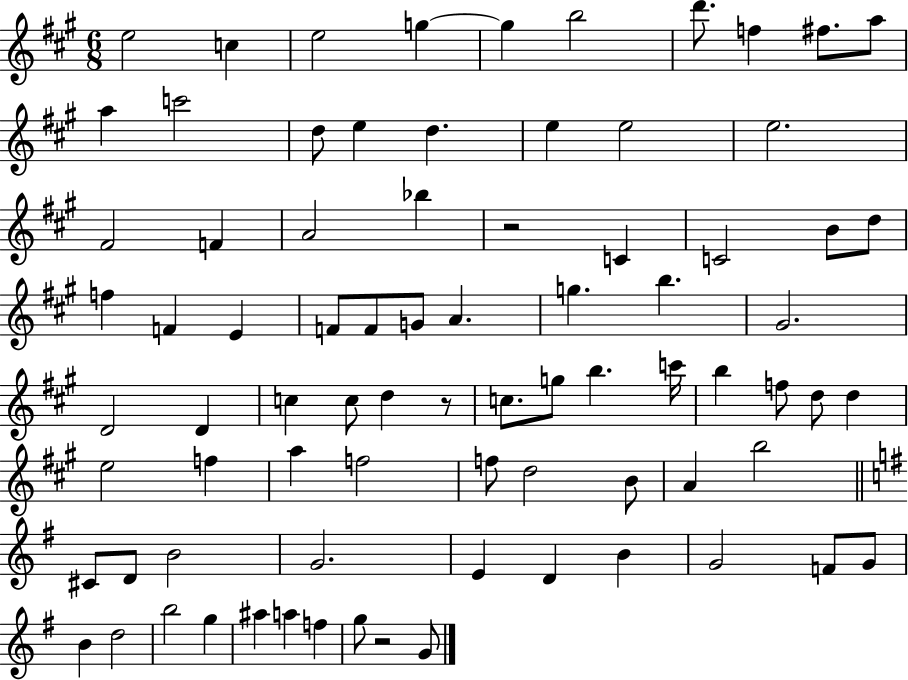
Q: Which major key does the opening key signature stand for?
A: A major